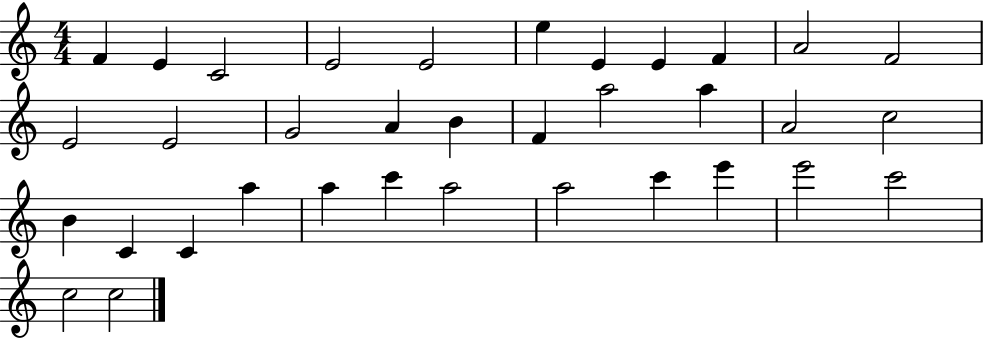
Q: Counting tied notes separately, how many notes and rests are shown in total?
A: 35